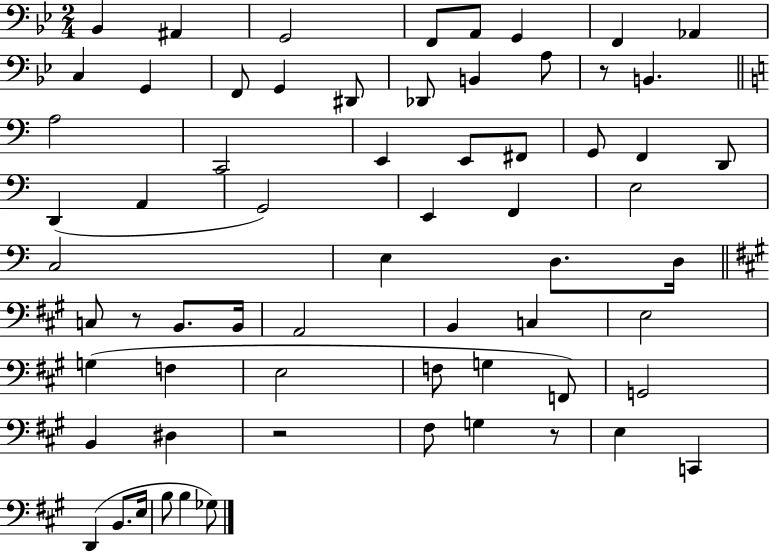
{
  \clef bass
  \numericTimeSignature
  \time 2/4
  \key bes \major
  bes,4 ais,4 | g,2 | f,8 a,8 g,4 | f,4 aes,4 | \break c4 g,4 | f,8 g,4 dis,8 | des,8 b,4 a8 | r8 b,4. | \break \bar "||" \break \key c \major a2 | c,2 | e,4 e,8 fis,8 | g,8 f,4 d,8 | \break d,4( a,4 | g,2) | e,4 f,4 | e2 | \break c2 | e4 d8. d16 | \bar "||" \break \key a \major c8 r8 b,8. b,16 | a,2 | b,4 c4 | e2 | \break g4( f4 | e2 | f8 g4 f,8) | g,2 | \break b,4 dis4 | r2 | fis8 g4 r8 | e4 c,4 | \break d,4( b,8. e16 | b8 b4 ges8) | \bar "|."
}